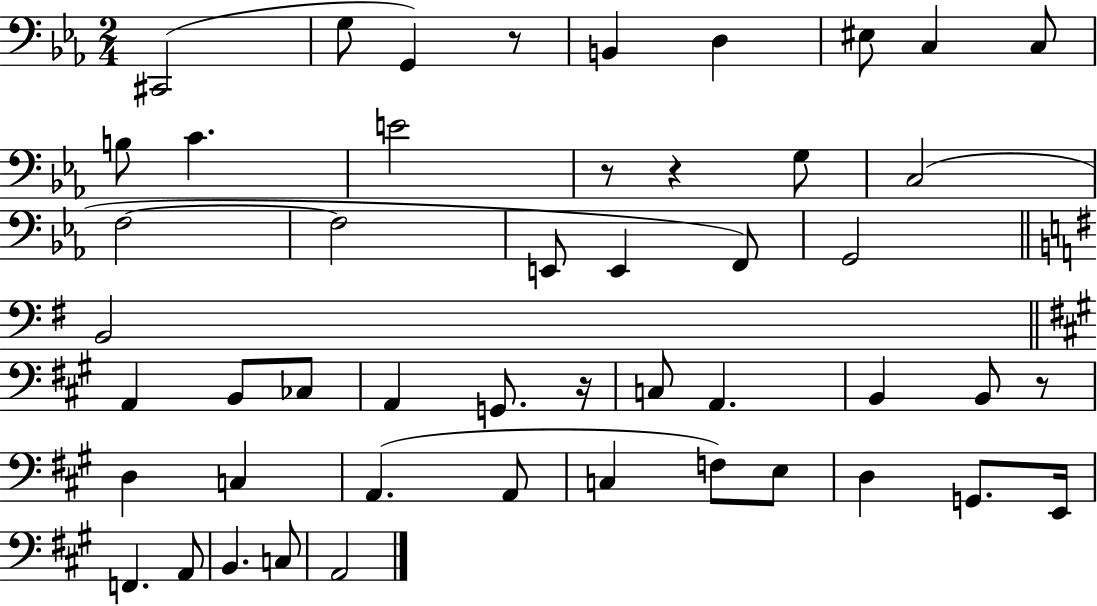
{
  \clef bass
  \numericTimeSignature
  \time 2/4
  \key ees \major
  cis,2( | g8 g,4) r8 | b,4 d4 | eis8 c4 c8 | \break b8 c'4. | e'2 | r8 r4 g8 | c2( | \break f2~ | f2 | e,8 e,4 f,8) | g,2 | \break \bar "||" \break \key g \major b,2 | \bar "||" \break \key a \major a,4 b,8 ces8 | a,4 g,8. r16 | c8 a,4. | b,4 b,8 r8 | \break d4 c4 | a,4.( a,8 | c4 f8) e8 | d4 g,8. e,16 | \break f,4. a,8 | b,4. c8 | a,2 | \bar "|."
}